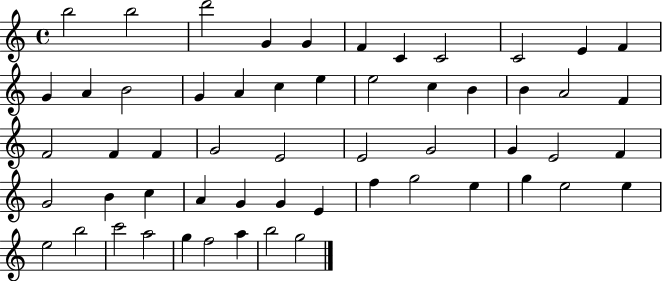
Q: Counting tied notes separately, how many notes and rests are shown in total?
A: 56